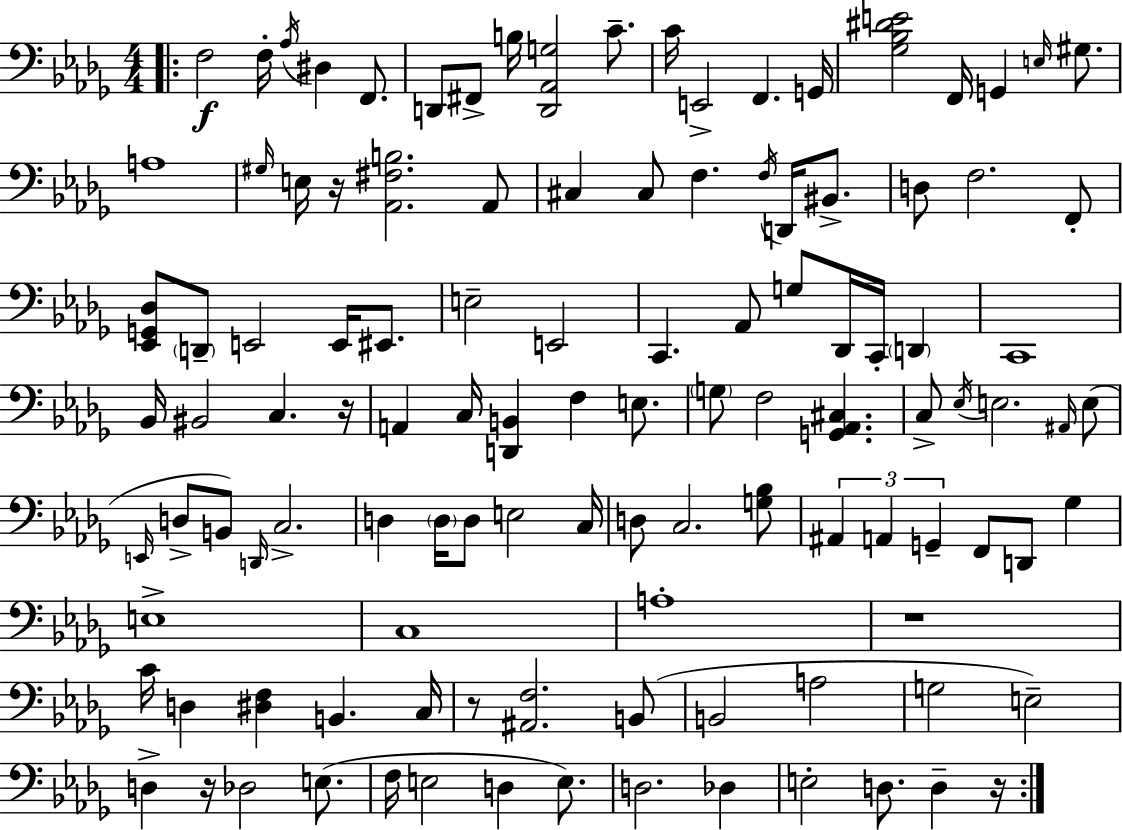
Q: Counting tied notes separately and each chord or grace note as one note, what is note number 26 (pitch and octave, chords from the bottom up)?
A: C#3